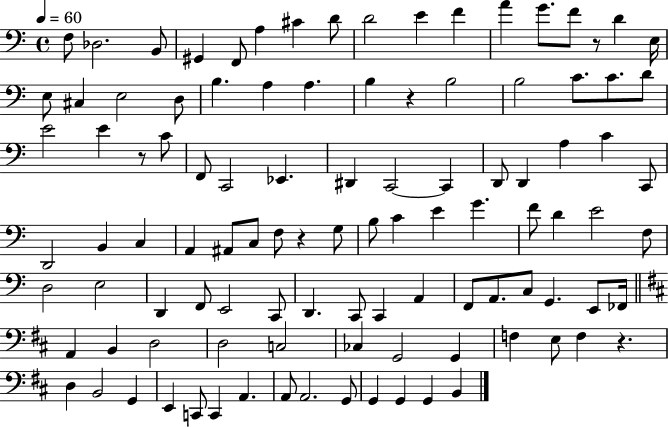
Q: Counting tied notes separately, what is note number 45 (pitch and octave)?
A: B2